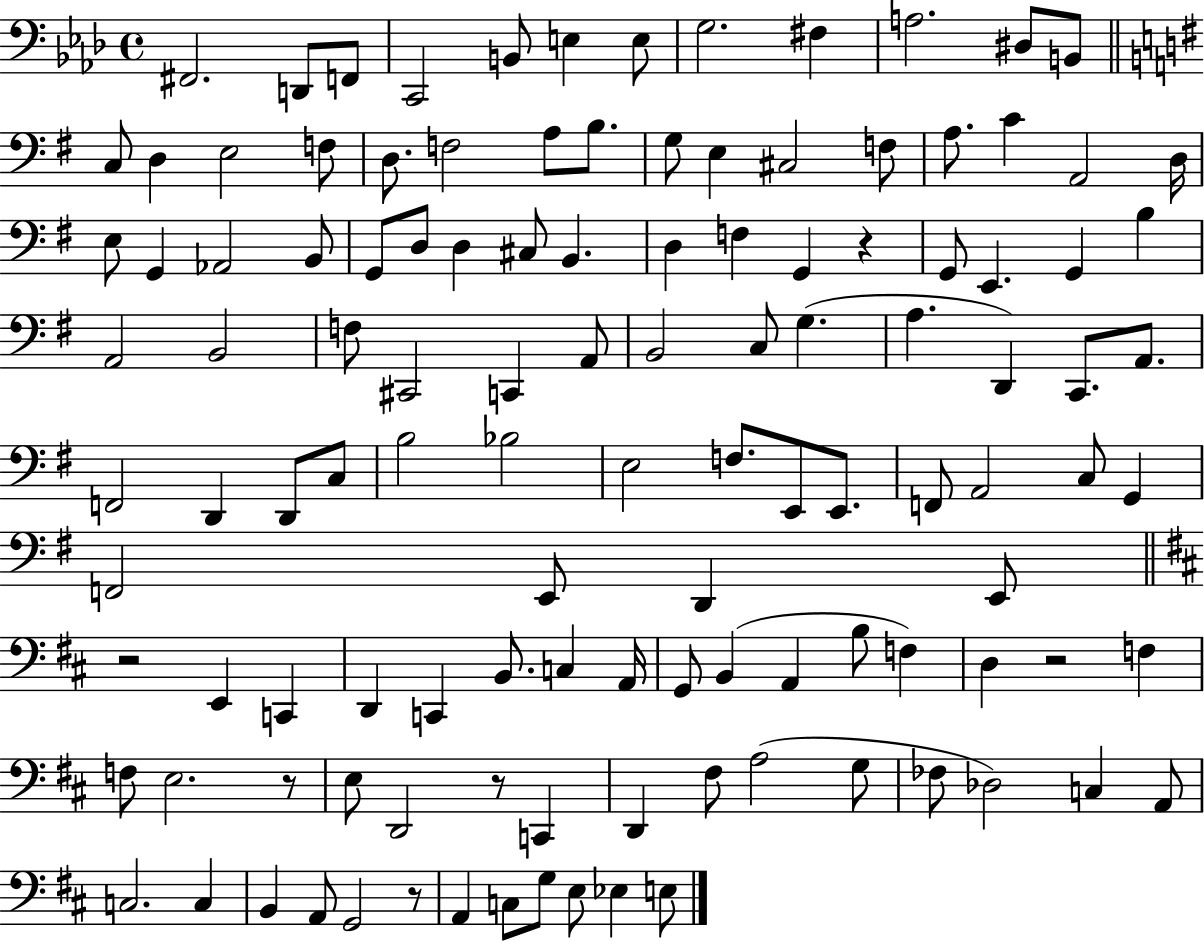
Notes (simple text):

F#2/h. D2/e F2/e C2/h B2/e E3/q E3/e G3/h. F#3/q A3/h. D#3/e B2/e C3/e D3/q E3/h F3/e D3/e. F3/h A3/e B3/e. G3/e E3/q C#3/h F3/e A3/e. C4/q A2/h D3/s E3/e G2/q Ab2/h B2/e G2/e D3/e D3/q C#3/e B2/q. D3/q F3/q G2/q R/q G2/e E2/q. G2/q B3/q A2/h B2/h F3/e C#2/h C2/q A2/e B2/h C3/e G3/q. A3/q. D2/q C2/e. A2/e. F2/h D2/q D2/e C3/e B3/h Bb3/h E3/h F3/e. E2/e E2/e. F2/e A2/h C3/e G2/q F2/h E2/e D2/q E2/e R/h E2/q C2/q D2/q C2/q B2/e. C3/q A2/s G2/e B2/q A2/q B3/e F3/q D3/q R/h F3/q F3/e E3/h. R/e E3/e D2/h R/e C2/q D2/q F#3/e A3/h G3/e Fb3/e Db3/h C3/q A2/e C3/h. C3/q B2/q A2/e G2/h R/e A2/q C3/e G3/e E3/e Eb3/q E3/e